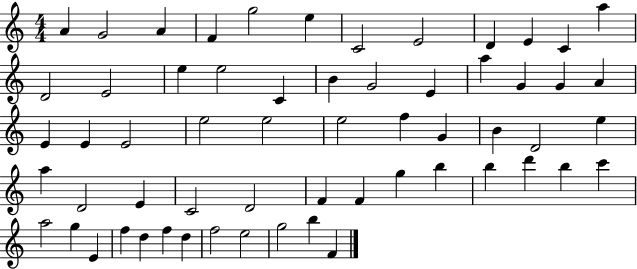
{
  \clef treble
  \numericTimeSignature
  \time 4/4
  \key c \major
  a'4 g'2 a'4 | f'4 g''2 e''4 | c'2 e'2 | d'4 e'4 c'4 a''4 | \break d'2 e'2 | e''4 e''2 c'4 | b'4 g'2 e'4 | a''4 g'4 g'4 a'4 | \break e'4 e'4 e'2 | e''2 e''2 | e''2 f''4 g'4 | b'4 d'2 e''4 | \break a''4 d'2 e'4 | c'2 d'2 | f'4 f'4 g''4 b''4 | b''4 d'''4 b''4 c'''4 | \break a''2 g''4 e'4 | f''4 d''4 f''4 d''4 | f''2 e''2 | g''2 b''4 f'4 | \break \bar "|."
}